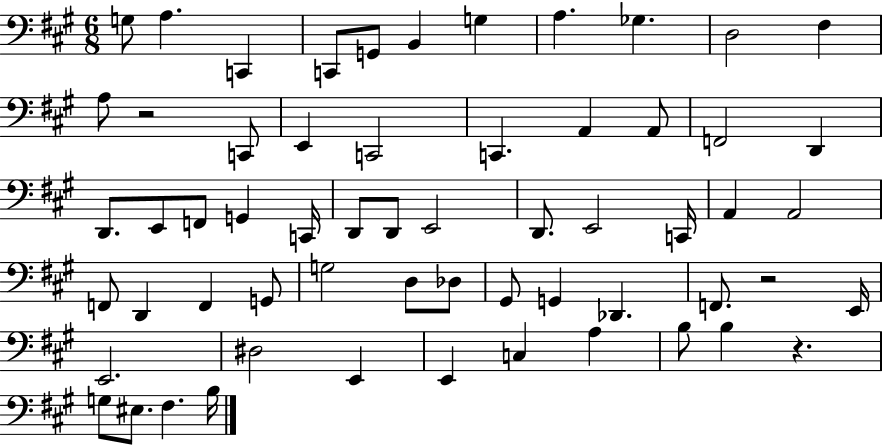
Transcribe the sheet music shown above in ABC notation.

X:1
T:
M:6/8
L:1/8
K:A clef=bass
=G, A,3 =C,,2 | =C,, =G,, B,,2 =G,2 | A,3 _G,3 | D,4 F,2 |
A, z4 =C,, | E,,2 =C,,4 | =C,,3 A,,2 A,, | =F,,4 D,,2 |
D,,3/2 E,, =F,, =G,,2 =C,,/2 | D,, D,, E,,4 | D,,3/2 E,,4 =C,,/2 | A,,2 A,,4 |
=F,, D,,2 =F,,2 =G,, | =G,4 D, _D, | G,, =G,,2 _D,,3 | =F,,3/2 z4 E,,/2 |
E,,6 | ^D,4 E,,2 | E,,2 =C,2 A,2 | B, B,2 z3 |
=G, ^E,3/2 F,3 B,/2 |]